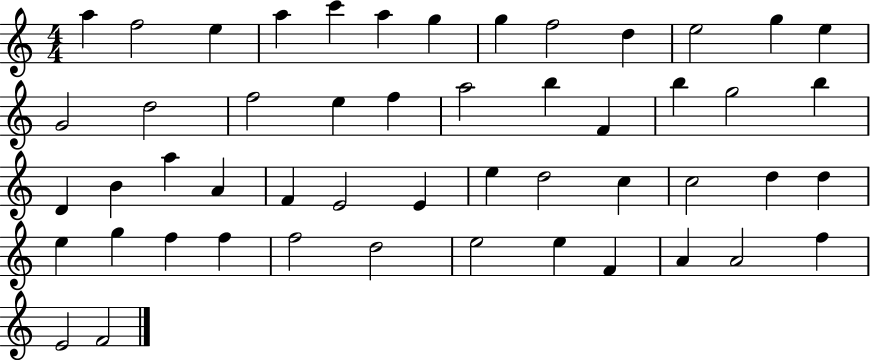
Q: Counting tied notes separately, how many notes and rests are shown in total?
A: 51